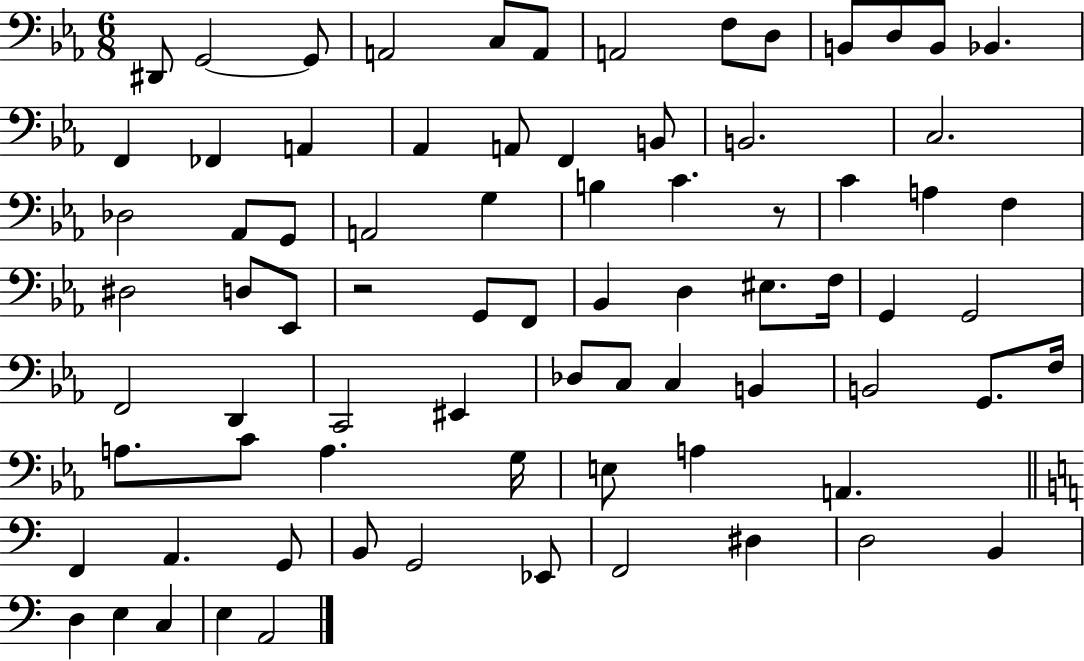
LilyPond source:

{
  \clef bass
  \numericTimeSignature
  \time 6/8
  \key ees \major
  dis,8 g,2~ g,8 | a,2 c8 a,8 | a,2 f8 d8 | b,8 d8 b,8 bes,4. | \break f,4 fes,4 a,4 | aes,4 a,8 f,4 b,8 | b,2. | c2. | \break des2 aes,8 g,8 | a,2 g4 | b4 c'4. r8 | c'4 a4 f4 | \break dis2 d8 ees,8 | r2 g,8 f,8 | bes,4 d4 eis8. f16 | g,4 g,2 | \break f,2 d,4 | c,2 eis,4 | des8 c8 c4 b,4 | b,2 g,8. f16 | \break a8. c'8 a4. g16 | e8 a4 a,4. | \bar "||" \break \key c \major f,4 a,4. g,8 | b,8 g,2 ees,8 | f,2 dis4 | d2 b,4 | \break d4 e4 c4 | e4 a,2 | \bar "|."
}